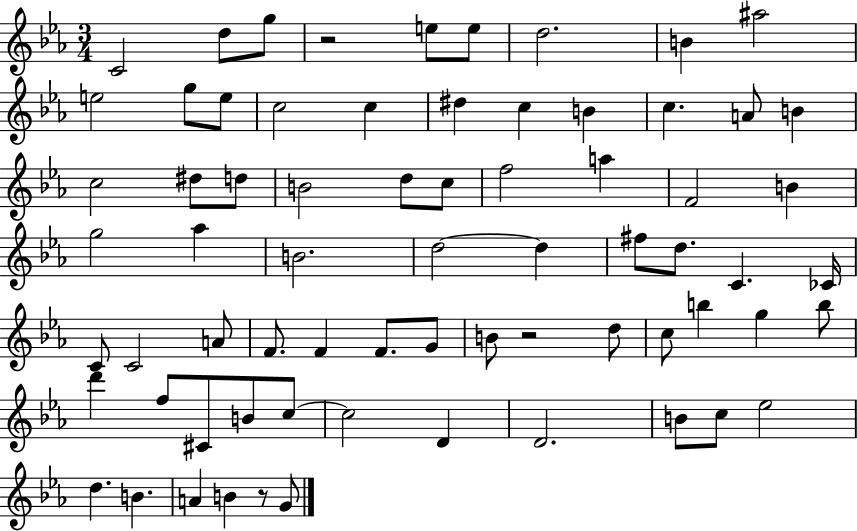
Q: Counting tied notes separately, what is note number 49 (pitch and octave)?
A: B5